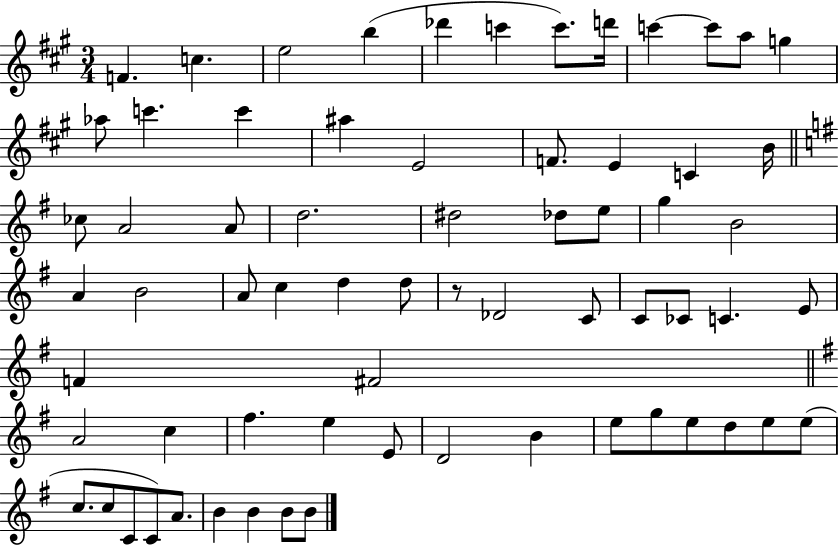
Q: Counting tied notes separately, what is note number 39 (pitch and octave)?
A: C4